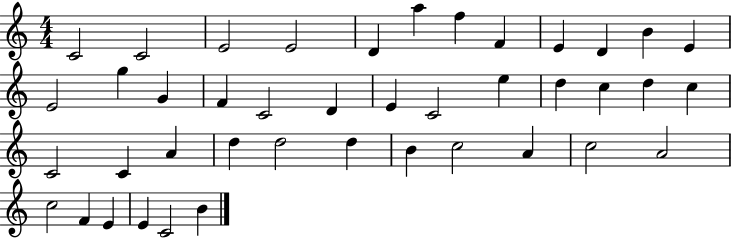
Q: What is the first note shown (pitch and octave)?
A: C4